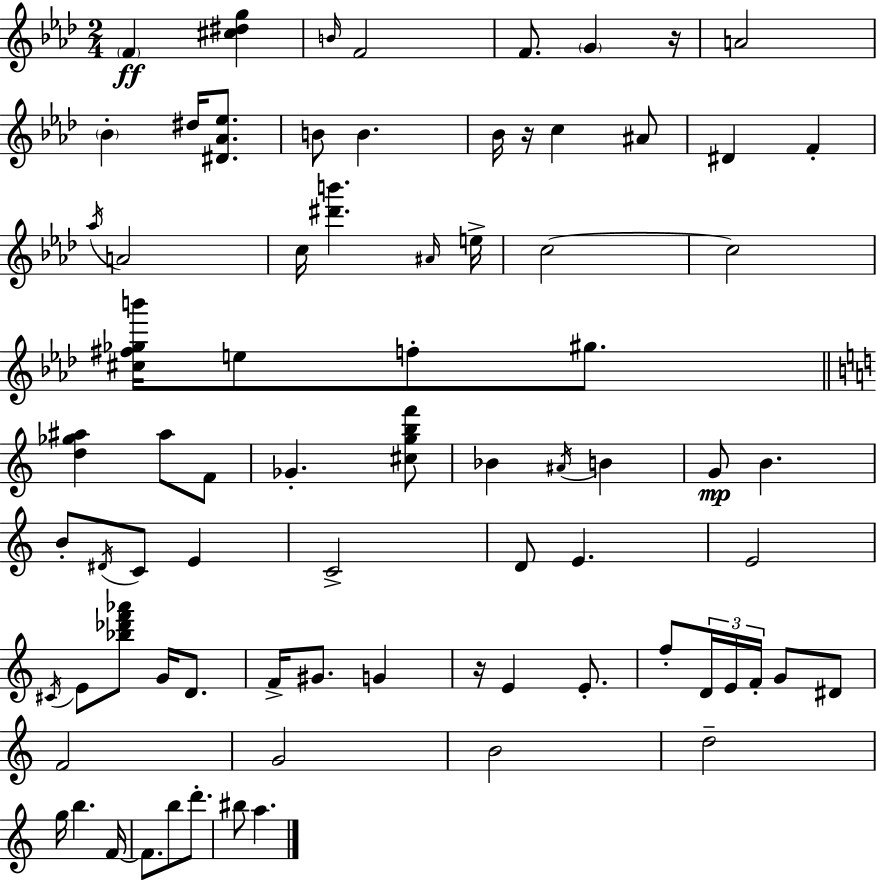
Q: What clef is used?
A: treble